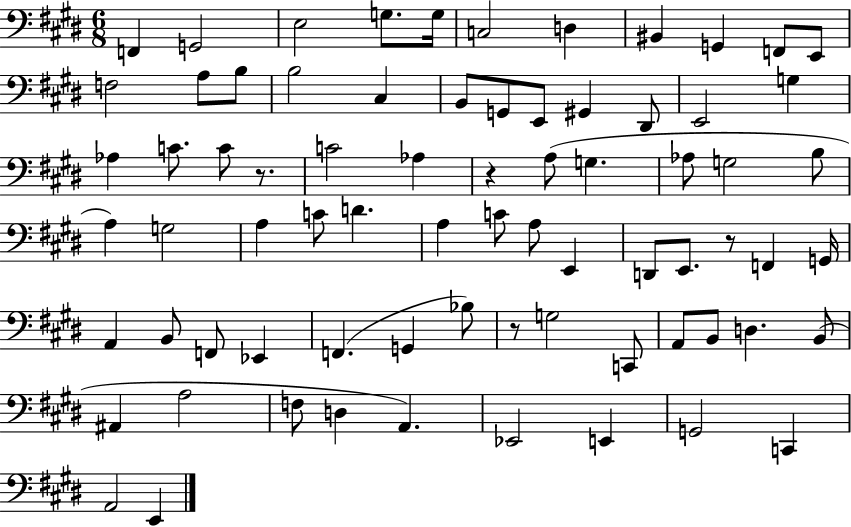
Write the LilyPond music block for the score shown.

{
  \clef bass
  \numericTimeSignature
  \time 6/8
  \key e \major
  f,4 g,2 | e2 g8. g16 | c2 d4 | bis,4 g,4 f,8 e,8 | \break f2 a8 b8 | b2 cis4 | b,8 g,8 e,8 gis,4 dis,8 | e,2 g4 | \break aes4 c'8. c'8 r8. | c'2 aes4 | r4 a8( g4. | aes8 g2 b8 | \break a4) g2 | a4 c'8 d'4. | a4 c'8 a8 e,4 | d,8 e,8. r8 f,4 g,16 | \break a,4 b,8 f,8 ees,4 | f,4.( g,4 bes8) | r8 g2 c,8 | a,8 b,8 d4. b,8( | \break ais,4 a2 | f8 d4 a,4.) | ees,2 e,4 | g,2 c,4 | \break a,2 e,4 | \bar "|."
}